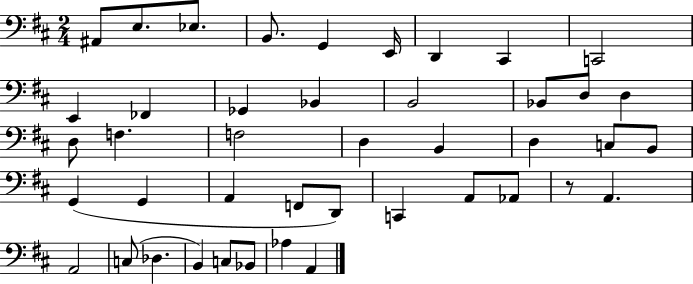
X:1
T:
M:2/4
L:1/8
K:D clef=bass
^A,, E,3/2 _E,3/2 | B,,3/2 G,,2 E,,/2 | D,,2 C,,2 | =C,,4 |
E,,2 _F,,2 | _G,,2 _B,,2 | B,,4 | _B,, D, D,2 |
D, =F,3 | =F,4 | D,2 B,,2 | D,2 =C, B,, |
(G,,2 G,,2 | A,,2 =F,, D,,) | =C,,2 A,, _A,, | z A,,3 |
A,,4 | (=C, _D,3 | B,,2) =C, _B,, | _A,2 =A,,2 |]